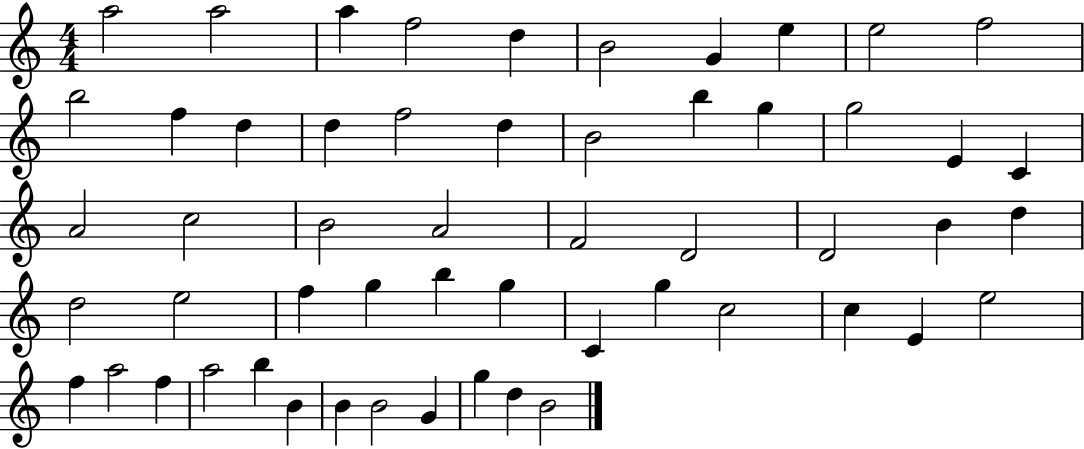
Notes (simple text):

A5/h A5/h A5/q F5/h D5/q B4/h G4/q E5/q E5/h F5/h B5/h F5/q D5/q D5/q F5/h D5/q B4/h B5/q G5/q G5/h E4/q C4/q A4/h C5/h B4/h A4/h F4/h D4/h D4/h B4/q D5/q D5/h E5/h F5/q G5/q B5/q G5/q C4/q G5/q C5/h C5/q E4/q E5/h F5/q A5/h F5/q A5/h B5/q B4/q B4/q B4/h G4/q G5/q D5/q B4/h